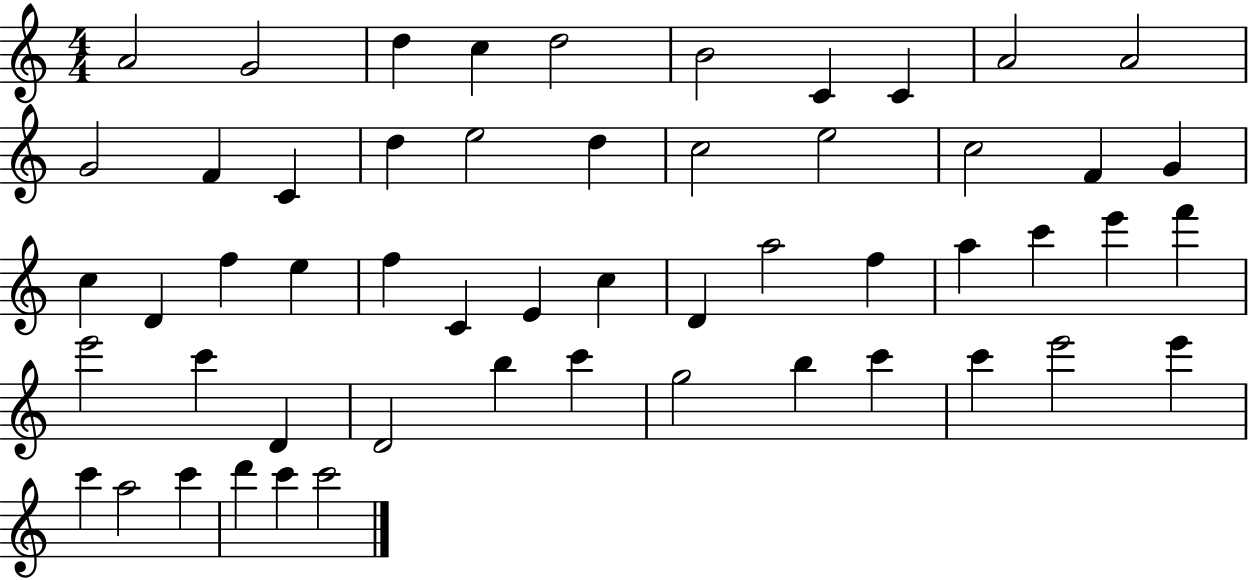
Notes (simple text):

A4/h G4/h D5/q C5/q D5/h B4/h C4/q C4/q A4/h A4/h G4/h F4/q C4/q D5/q E5/h D5/q C5/h E5/h C5/h F4/q G4/q C5/q D4/q F5/q E5/q F5/q C4/q E4/q C5/q D4/q A5/h F5/q A5/q C6/q E6/q F6/q E6/h C6/q D4/q D4/h B5/q C6/q G5/h B5/q C6/q C6/q E6/h E6/q C6/q A5/h C6/q D6/q C6/q C6/h